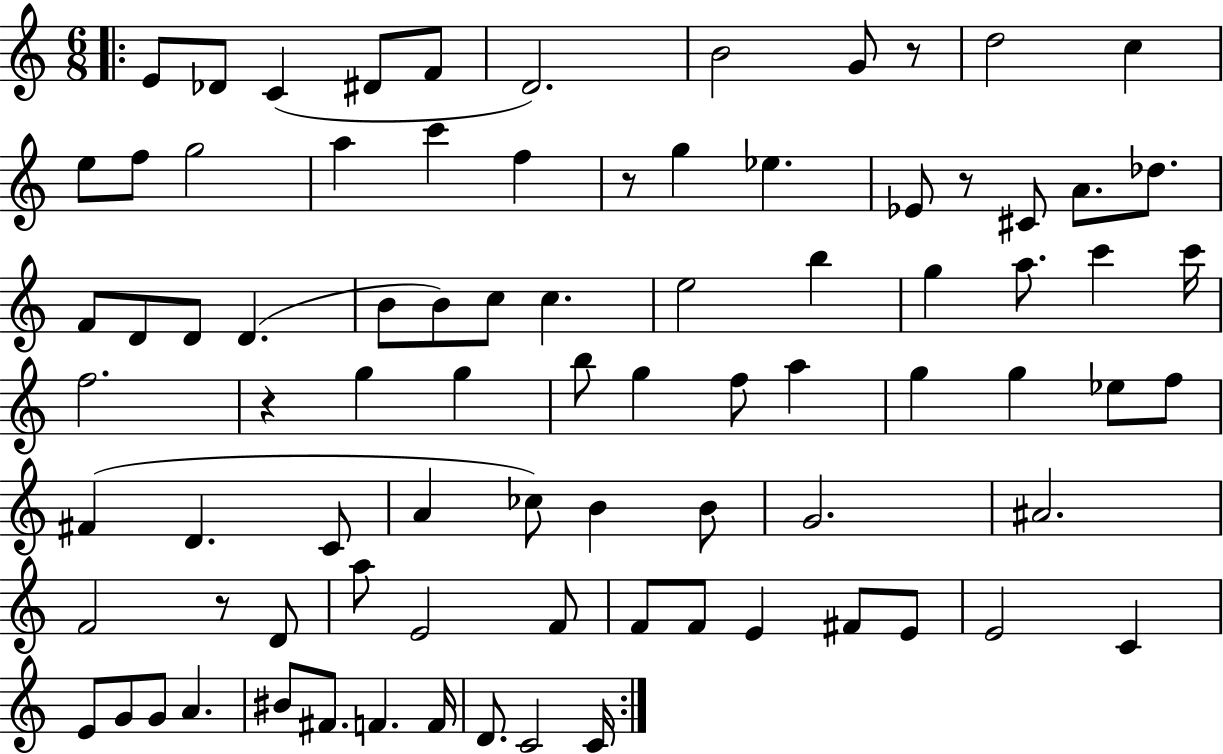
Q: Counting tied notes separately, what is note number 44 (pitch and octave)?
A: G5